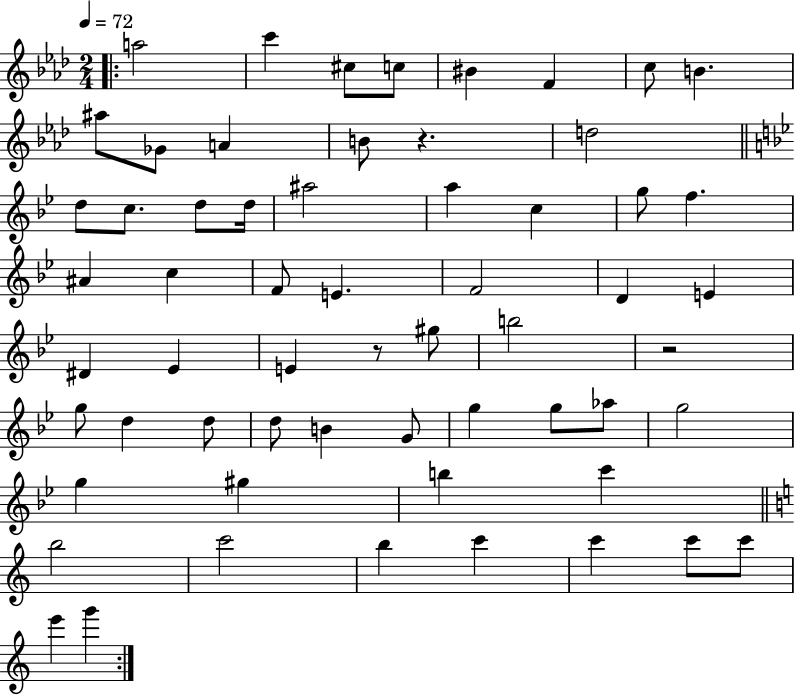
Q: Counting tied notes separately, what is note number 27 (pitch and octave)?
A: F4